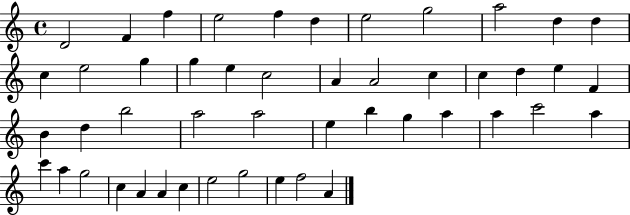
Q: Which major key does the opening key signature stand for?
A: C major